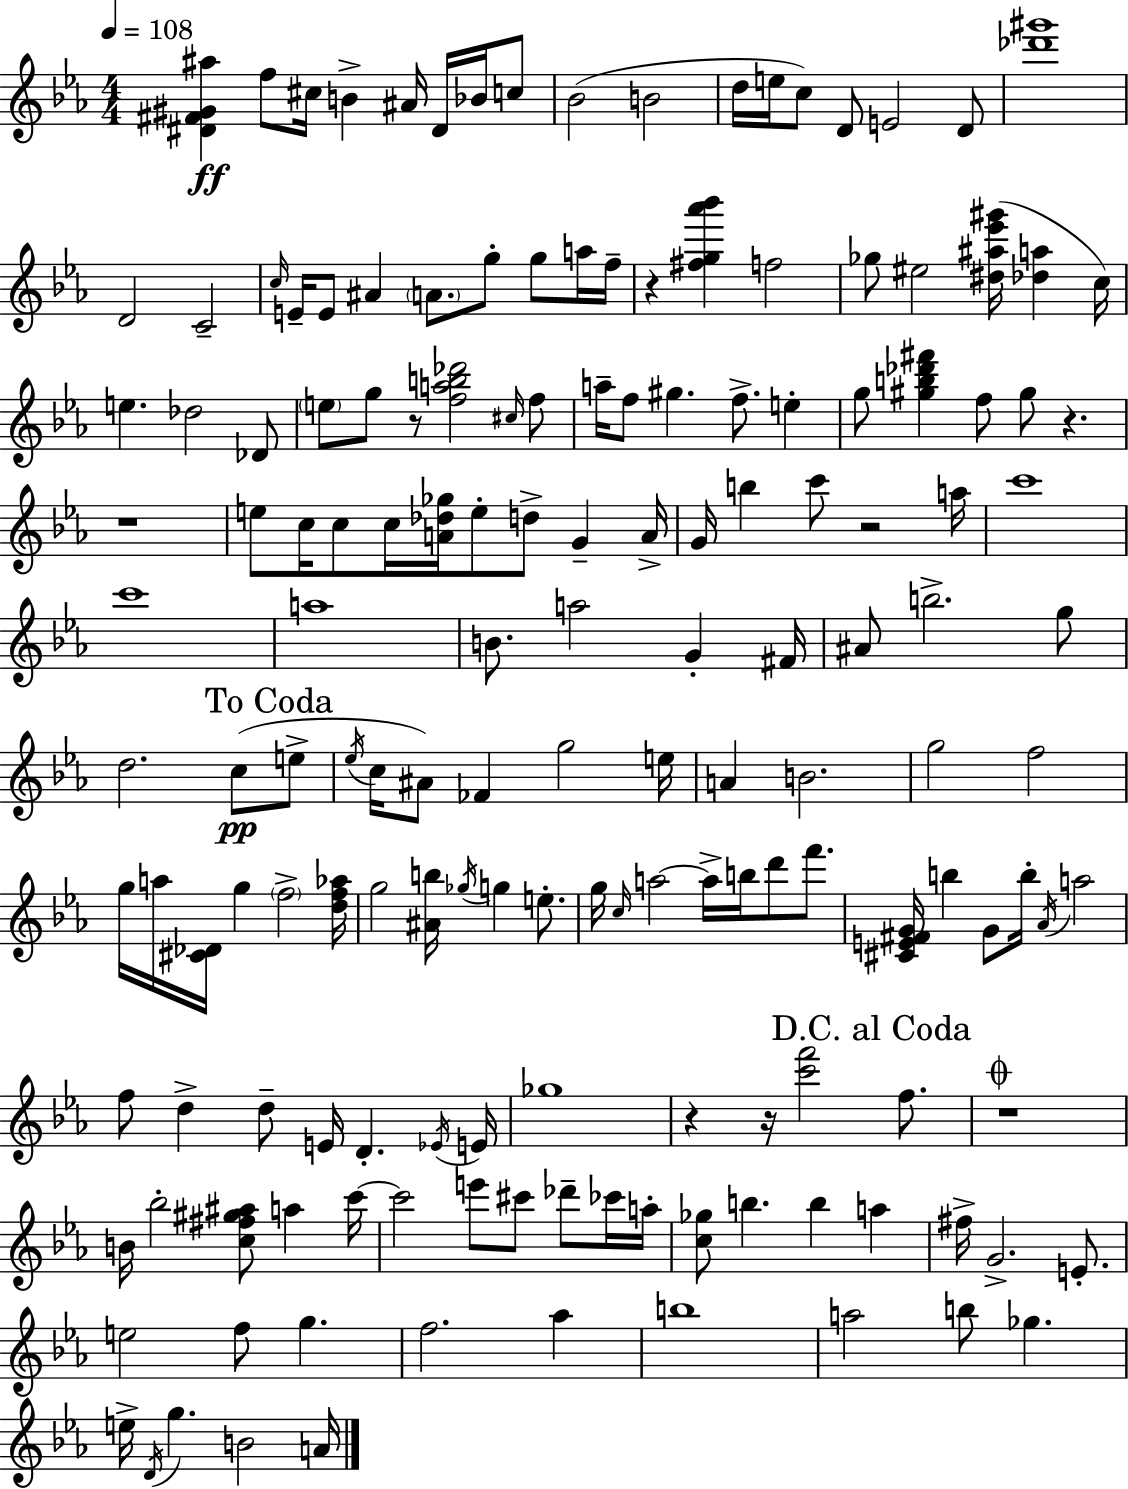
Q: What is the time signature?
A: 4/4